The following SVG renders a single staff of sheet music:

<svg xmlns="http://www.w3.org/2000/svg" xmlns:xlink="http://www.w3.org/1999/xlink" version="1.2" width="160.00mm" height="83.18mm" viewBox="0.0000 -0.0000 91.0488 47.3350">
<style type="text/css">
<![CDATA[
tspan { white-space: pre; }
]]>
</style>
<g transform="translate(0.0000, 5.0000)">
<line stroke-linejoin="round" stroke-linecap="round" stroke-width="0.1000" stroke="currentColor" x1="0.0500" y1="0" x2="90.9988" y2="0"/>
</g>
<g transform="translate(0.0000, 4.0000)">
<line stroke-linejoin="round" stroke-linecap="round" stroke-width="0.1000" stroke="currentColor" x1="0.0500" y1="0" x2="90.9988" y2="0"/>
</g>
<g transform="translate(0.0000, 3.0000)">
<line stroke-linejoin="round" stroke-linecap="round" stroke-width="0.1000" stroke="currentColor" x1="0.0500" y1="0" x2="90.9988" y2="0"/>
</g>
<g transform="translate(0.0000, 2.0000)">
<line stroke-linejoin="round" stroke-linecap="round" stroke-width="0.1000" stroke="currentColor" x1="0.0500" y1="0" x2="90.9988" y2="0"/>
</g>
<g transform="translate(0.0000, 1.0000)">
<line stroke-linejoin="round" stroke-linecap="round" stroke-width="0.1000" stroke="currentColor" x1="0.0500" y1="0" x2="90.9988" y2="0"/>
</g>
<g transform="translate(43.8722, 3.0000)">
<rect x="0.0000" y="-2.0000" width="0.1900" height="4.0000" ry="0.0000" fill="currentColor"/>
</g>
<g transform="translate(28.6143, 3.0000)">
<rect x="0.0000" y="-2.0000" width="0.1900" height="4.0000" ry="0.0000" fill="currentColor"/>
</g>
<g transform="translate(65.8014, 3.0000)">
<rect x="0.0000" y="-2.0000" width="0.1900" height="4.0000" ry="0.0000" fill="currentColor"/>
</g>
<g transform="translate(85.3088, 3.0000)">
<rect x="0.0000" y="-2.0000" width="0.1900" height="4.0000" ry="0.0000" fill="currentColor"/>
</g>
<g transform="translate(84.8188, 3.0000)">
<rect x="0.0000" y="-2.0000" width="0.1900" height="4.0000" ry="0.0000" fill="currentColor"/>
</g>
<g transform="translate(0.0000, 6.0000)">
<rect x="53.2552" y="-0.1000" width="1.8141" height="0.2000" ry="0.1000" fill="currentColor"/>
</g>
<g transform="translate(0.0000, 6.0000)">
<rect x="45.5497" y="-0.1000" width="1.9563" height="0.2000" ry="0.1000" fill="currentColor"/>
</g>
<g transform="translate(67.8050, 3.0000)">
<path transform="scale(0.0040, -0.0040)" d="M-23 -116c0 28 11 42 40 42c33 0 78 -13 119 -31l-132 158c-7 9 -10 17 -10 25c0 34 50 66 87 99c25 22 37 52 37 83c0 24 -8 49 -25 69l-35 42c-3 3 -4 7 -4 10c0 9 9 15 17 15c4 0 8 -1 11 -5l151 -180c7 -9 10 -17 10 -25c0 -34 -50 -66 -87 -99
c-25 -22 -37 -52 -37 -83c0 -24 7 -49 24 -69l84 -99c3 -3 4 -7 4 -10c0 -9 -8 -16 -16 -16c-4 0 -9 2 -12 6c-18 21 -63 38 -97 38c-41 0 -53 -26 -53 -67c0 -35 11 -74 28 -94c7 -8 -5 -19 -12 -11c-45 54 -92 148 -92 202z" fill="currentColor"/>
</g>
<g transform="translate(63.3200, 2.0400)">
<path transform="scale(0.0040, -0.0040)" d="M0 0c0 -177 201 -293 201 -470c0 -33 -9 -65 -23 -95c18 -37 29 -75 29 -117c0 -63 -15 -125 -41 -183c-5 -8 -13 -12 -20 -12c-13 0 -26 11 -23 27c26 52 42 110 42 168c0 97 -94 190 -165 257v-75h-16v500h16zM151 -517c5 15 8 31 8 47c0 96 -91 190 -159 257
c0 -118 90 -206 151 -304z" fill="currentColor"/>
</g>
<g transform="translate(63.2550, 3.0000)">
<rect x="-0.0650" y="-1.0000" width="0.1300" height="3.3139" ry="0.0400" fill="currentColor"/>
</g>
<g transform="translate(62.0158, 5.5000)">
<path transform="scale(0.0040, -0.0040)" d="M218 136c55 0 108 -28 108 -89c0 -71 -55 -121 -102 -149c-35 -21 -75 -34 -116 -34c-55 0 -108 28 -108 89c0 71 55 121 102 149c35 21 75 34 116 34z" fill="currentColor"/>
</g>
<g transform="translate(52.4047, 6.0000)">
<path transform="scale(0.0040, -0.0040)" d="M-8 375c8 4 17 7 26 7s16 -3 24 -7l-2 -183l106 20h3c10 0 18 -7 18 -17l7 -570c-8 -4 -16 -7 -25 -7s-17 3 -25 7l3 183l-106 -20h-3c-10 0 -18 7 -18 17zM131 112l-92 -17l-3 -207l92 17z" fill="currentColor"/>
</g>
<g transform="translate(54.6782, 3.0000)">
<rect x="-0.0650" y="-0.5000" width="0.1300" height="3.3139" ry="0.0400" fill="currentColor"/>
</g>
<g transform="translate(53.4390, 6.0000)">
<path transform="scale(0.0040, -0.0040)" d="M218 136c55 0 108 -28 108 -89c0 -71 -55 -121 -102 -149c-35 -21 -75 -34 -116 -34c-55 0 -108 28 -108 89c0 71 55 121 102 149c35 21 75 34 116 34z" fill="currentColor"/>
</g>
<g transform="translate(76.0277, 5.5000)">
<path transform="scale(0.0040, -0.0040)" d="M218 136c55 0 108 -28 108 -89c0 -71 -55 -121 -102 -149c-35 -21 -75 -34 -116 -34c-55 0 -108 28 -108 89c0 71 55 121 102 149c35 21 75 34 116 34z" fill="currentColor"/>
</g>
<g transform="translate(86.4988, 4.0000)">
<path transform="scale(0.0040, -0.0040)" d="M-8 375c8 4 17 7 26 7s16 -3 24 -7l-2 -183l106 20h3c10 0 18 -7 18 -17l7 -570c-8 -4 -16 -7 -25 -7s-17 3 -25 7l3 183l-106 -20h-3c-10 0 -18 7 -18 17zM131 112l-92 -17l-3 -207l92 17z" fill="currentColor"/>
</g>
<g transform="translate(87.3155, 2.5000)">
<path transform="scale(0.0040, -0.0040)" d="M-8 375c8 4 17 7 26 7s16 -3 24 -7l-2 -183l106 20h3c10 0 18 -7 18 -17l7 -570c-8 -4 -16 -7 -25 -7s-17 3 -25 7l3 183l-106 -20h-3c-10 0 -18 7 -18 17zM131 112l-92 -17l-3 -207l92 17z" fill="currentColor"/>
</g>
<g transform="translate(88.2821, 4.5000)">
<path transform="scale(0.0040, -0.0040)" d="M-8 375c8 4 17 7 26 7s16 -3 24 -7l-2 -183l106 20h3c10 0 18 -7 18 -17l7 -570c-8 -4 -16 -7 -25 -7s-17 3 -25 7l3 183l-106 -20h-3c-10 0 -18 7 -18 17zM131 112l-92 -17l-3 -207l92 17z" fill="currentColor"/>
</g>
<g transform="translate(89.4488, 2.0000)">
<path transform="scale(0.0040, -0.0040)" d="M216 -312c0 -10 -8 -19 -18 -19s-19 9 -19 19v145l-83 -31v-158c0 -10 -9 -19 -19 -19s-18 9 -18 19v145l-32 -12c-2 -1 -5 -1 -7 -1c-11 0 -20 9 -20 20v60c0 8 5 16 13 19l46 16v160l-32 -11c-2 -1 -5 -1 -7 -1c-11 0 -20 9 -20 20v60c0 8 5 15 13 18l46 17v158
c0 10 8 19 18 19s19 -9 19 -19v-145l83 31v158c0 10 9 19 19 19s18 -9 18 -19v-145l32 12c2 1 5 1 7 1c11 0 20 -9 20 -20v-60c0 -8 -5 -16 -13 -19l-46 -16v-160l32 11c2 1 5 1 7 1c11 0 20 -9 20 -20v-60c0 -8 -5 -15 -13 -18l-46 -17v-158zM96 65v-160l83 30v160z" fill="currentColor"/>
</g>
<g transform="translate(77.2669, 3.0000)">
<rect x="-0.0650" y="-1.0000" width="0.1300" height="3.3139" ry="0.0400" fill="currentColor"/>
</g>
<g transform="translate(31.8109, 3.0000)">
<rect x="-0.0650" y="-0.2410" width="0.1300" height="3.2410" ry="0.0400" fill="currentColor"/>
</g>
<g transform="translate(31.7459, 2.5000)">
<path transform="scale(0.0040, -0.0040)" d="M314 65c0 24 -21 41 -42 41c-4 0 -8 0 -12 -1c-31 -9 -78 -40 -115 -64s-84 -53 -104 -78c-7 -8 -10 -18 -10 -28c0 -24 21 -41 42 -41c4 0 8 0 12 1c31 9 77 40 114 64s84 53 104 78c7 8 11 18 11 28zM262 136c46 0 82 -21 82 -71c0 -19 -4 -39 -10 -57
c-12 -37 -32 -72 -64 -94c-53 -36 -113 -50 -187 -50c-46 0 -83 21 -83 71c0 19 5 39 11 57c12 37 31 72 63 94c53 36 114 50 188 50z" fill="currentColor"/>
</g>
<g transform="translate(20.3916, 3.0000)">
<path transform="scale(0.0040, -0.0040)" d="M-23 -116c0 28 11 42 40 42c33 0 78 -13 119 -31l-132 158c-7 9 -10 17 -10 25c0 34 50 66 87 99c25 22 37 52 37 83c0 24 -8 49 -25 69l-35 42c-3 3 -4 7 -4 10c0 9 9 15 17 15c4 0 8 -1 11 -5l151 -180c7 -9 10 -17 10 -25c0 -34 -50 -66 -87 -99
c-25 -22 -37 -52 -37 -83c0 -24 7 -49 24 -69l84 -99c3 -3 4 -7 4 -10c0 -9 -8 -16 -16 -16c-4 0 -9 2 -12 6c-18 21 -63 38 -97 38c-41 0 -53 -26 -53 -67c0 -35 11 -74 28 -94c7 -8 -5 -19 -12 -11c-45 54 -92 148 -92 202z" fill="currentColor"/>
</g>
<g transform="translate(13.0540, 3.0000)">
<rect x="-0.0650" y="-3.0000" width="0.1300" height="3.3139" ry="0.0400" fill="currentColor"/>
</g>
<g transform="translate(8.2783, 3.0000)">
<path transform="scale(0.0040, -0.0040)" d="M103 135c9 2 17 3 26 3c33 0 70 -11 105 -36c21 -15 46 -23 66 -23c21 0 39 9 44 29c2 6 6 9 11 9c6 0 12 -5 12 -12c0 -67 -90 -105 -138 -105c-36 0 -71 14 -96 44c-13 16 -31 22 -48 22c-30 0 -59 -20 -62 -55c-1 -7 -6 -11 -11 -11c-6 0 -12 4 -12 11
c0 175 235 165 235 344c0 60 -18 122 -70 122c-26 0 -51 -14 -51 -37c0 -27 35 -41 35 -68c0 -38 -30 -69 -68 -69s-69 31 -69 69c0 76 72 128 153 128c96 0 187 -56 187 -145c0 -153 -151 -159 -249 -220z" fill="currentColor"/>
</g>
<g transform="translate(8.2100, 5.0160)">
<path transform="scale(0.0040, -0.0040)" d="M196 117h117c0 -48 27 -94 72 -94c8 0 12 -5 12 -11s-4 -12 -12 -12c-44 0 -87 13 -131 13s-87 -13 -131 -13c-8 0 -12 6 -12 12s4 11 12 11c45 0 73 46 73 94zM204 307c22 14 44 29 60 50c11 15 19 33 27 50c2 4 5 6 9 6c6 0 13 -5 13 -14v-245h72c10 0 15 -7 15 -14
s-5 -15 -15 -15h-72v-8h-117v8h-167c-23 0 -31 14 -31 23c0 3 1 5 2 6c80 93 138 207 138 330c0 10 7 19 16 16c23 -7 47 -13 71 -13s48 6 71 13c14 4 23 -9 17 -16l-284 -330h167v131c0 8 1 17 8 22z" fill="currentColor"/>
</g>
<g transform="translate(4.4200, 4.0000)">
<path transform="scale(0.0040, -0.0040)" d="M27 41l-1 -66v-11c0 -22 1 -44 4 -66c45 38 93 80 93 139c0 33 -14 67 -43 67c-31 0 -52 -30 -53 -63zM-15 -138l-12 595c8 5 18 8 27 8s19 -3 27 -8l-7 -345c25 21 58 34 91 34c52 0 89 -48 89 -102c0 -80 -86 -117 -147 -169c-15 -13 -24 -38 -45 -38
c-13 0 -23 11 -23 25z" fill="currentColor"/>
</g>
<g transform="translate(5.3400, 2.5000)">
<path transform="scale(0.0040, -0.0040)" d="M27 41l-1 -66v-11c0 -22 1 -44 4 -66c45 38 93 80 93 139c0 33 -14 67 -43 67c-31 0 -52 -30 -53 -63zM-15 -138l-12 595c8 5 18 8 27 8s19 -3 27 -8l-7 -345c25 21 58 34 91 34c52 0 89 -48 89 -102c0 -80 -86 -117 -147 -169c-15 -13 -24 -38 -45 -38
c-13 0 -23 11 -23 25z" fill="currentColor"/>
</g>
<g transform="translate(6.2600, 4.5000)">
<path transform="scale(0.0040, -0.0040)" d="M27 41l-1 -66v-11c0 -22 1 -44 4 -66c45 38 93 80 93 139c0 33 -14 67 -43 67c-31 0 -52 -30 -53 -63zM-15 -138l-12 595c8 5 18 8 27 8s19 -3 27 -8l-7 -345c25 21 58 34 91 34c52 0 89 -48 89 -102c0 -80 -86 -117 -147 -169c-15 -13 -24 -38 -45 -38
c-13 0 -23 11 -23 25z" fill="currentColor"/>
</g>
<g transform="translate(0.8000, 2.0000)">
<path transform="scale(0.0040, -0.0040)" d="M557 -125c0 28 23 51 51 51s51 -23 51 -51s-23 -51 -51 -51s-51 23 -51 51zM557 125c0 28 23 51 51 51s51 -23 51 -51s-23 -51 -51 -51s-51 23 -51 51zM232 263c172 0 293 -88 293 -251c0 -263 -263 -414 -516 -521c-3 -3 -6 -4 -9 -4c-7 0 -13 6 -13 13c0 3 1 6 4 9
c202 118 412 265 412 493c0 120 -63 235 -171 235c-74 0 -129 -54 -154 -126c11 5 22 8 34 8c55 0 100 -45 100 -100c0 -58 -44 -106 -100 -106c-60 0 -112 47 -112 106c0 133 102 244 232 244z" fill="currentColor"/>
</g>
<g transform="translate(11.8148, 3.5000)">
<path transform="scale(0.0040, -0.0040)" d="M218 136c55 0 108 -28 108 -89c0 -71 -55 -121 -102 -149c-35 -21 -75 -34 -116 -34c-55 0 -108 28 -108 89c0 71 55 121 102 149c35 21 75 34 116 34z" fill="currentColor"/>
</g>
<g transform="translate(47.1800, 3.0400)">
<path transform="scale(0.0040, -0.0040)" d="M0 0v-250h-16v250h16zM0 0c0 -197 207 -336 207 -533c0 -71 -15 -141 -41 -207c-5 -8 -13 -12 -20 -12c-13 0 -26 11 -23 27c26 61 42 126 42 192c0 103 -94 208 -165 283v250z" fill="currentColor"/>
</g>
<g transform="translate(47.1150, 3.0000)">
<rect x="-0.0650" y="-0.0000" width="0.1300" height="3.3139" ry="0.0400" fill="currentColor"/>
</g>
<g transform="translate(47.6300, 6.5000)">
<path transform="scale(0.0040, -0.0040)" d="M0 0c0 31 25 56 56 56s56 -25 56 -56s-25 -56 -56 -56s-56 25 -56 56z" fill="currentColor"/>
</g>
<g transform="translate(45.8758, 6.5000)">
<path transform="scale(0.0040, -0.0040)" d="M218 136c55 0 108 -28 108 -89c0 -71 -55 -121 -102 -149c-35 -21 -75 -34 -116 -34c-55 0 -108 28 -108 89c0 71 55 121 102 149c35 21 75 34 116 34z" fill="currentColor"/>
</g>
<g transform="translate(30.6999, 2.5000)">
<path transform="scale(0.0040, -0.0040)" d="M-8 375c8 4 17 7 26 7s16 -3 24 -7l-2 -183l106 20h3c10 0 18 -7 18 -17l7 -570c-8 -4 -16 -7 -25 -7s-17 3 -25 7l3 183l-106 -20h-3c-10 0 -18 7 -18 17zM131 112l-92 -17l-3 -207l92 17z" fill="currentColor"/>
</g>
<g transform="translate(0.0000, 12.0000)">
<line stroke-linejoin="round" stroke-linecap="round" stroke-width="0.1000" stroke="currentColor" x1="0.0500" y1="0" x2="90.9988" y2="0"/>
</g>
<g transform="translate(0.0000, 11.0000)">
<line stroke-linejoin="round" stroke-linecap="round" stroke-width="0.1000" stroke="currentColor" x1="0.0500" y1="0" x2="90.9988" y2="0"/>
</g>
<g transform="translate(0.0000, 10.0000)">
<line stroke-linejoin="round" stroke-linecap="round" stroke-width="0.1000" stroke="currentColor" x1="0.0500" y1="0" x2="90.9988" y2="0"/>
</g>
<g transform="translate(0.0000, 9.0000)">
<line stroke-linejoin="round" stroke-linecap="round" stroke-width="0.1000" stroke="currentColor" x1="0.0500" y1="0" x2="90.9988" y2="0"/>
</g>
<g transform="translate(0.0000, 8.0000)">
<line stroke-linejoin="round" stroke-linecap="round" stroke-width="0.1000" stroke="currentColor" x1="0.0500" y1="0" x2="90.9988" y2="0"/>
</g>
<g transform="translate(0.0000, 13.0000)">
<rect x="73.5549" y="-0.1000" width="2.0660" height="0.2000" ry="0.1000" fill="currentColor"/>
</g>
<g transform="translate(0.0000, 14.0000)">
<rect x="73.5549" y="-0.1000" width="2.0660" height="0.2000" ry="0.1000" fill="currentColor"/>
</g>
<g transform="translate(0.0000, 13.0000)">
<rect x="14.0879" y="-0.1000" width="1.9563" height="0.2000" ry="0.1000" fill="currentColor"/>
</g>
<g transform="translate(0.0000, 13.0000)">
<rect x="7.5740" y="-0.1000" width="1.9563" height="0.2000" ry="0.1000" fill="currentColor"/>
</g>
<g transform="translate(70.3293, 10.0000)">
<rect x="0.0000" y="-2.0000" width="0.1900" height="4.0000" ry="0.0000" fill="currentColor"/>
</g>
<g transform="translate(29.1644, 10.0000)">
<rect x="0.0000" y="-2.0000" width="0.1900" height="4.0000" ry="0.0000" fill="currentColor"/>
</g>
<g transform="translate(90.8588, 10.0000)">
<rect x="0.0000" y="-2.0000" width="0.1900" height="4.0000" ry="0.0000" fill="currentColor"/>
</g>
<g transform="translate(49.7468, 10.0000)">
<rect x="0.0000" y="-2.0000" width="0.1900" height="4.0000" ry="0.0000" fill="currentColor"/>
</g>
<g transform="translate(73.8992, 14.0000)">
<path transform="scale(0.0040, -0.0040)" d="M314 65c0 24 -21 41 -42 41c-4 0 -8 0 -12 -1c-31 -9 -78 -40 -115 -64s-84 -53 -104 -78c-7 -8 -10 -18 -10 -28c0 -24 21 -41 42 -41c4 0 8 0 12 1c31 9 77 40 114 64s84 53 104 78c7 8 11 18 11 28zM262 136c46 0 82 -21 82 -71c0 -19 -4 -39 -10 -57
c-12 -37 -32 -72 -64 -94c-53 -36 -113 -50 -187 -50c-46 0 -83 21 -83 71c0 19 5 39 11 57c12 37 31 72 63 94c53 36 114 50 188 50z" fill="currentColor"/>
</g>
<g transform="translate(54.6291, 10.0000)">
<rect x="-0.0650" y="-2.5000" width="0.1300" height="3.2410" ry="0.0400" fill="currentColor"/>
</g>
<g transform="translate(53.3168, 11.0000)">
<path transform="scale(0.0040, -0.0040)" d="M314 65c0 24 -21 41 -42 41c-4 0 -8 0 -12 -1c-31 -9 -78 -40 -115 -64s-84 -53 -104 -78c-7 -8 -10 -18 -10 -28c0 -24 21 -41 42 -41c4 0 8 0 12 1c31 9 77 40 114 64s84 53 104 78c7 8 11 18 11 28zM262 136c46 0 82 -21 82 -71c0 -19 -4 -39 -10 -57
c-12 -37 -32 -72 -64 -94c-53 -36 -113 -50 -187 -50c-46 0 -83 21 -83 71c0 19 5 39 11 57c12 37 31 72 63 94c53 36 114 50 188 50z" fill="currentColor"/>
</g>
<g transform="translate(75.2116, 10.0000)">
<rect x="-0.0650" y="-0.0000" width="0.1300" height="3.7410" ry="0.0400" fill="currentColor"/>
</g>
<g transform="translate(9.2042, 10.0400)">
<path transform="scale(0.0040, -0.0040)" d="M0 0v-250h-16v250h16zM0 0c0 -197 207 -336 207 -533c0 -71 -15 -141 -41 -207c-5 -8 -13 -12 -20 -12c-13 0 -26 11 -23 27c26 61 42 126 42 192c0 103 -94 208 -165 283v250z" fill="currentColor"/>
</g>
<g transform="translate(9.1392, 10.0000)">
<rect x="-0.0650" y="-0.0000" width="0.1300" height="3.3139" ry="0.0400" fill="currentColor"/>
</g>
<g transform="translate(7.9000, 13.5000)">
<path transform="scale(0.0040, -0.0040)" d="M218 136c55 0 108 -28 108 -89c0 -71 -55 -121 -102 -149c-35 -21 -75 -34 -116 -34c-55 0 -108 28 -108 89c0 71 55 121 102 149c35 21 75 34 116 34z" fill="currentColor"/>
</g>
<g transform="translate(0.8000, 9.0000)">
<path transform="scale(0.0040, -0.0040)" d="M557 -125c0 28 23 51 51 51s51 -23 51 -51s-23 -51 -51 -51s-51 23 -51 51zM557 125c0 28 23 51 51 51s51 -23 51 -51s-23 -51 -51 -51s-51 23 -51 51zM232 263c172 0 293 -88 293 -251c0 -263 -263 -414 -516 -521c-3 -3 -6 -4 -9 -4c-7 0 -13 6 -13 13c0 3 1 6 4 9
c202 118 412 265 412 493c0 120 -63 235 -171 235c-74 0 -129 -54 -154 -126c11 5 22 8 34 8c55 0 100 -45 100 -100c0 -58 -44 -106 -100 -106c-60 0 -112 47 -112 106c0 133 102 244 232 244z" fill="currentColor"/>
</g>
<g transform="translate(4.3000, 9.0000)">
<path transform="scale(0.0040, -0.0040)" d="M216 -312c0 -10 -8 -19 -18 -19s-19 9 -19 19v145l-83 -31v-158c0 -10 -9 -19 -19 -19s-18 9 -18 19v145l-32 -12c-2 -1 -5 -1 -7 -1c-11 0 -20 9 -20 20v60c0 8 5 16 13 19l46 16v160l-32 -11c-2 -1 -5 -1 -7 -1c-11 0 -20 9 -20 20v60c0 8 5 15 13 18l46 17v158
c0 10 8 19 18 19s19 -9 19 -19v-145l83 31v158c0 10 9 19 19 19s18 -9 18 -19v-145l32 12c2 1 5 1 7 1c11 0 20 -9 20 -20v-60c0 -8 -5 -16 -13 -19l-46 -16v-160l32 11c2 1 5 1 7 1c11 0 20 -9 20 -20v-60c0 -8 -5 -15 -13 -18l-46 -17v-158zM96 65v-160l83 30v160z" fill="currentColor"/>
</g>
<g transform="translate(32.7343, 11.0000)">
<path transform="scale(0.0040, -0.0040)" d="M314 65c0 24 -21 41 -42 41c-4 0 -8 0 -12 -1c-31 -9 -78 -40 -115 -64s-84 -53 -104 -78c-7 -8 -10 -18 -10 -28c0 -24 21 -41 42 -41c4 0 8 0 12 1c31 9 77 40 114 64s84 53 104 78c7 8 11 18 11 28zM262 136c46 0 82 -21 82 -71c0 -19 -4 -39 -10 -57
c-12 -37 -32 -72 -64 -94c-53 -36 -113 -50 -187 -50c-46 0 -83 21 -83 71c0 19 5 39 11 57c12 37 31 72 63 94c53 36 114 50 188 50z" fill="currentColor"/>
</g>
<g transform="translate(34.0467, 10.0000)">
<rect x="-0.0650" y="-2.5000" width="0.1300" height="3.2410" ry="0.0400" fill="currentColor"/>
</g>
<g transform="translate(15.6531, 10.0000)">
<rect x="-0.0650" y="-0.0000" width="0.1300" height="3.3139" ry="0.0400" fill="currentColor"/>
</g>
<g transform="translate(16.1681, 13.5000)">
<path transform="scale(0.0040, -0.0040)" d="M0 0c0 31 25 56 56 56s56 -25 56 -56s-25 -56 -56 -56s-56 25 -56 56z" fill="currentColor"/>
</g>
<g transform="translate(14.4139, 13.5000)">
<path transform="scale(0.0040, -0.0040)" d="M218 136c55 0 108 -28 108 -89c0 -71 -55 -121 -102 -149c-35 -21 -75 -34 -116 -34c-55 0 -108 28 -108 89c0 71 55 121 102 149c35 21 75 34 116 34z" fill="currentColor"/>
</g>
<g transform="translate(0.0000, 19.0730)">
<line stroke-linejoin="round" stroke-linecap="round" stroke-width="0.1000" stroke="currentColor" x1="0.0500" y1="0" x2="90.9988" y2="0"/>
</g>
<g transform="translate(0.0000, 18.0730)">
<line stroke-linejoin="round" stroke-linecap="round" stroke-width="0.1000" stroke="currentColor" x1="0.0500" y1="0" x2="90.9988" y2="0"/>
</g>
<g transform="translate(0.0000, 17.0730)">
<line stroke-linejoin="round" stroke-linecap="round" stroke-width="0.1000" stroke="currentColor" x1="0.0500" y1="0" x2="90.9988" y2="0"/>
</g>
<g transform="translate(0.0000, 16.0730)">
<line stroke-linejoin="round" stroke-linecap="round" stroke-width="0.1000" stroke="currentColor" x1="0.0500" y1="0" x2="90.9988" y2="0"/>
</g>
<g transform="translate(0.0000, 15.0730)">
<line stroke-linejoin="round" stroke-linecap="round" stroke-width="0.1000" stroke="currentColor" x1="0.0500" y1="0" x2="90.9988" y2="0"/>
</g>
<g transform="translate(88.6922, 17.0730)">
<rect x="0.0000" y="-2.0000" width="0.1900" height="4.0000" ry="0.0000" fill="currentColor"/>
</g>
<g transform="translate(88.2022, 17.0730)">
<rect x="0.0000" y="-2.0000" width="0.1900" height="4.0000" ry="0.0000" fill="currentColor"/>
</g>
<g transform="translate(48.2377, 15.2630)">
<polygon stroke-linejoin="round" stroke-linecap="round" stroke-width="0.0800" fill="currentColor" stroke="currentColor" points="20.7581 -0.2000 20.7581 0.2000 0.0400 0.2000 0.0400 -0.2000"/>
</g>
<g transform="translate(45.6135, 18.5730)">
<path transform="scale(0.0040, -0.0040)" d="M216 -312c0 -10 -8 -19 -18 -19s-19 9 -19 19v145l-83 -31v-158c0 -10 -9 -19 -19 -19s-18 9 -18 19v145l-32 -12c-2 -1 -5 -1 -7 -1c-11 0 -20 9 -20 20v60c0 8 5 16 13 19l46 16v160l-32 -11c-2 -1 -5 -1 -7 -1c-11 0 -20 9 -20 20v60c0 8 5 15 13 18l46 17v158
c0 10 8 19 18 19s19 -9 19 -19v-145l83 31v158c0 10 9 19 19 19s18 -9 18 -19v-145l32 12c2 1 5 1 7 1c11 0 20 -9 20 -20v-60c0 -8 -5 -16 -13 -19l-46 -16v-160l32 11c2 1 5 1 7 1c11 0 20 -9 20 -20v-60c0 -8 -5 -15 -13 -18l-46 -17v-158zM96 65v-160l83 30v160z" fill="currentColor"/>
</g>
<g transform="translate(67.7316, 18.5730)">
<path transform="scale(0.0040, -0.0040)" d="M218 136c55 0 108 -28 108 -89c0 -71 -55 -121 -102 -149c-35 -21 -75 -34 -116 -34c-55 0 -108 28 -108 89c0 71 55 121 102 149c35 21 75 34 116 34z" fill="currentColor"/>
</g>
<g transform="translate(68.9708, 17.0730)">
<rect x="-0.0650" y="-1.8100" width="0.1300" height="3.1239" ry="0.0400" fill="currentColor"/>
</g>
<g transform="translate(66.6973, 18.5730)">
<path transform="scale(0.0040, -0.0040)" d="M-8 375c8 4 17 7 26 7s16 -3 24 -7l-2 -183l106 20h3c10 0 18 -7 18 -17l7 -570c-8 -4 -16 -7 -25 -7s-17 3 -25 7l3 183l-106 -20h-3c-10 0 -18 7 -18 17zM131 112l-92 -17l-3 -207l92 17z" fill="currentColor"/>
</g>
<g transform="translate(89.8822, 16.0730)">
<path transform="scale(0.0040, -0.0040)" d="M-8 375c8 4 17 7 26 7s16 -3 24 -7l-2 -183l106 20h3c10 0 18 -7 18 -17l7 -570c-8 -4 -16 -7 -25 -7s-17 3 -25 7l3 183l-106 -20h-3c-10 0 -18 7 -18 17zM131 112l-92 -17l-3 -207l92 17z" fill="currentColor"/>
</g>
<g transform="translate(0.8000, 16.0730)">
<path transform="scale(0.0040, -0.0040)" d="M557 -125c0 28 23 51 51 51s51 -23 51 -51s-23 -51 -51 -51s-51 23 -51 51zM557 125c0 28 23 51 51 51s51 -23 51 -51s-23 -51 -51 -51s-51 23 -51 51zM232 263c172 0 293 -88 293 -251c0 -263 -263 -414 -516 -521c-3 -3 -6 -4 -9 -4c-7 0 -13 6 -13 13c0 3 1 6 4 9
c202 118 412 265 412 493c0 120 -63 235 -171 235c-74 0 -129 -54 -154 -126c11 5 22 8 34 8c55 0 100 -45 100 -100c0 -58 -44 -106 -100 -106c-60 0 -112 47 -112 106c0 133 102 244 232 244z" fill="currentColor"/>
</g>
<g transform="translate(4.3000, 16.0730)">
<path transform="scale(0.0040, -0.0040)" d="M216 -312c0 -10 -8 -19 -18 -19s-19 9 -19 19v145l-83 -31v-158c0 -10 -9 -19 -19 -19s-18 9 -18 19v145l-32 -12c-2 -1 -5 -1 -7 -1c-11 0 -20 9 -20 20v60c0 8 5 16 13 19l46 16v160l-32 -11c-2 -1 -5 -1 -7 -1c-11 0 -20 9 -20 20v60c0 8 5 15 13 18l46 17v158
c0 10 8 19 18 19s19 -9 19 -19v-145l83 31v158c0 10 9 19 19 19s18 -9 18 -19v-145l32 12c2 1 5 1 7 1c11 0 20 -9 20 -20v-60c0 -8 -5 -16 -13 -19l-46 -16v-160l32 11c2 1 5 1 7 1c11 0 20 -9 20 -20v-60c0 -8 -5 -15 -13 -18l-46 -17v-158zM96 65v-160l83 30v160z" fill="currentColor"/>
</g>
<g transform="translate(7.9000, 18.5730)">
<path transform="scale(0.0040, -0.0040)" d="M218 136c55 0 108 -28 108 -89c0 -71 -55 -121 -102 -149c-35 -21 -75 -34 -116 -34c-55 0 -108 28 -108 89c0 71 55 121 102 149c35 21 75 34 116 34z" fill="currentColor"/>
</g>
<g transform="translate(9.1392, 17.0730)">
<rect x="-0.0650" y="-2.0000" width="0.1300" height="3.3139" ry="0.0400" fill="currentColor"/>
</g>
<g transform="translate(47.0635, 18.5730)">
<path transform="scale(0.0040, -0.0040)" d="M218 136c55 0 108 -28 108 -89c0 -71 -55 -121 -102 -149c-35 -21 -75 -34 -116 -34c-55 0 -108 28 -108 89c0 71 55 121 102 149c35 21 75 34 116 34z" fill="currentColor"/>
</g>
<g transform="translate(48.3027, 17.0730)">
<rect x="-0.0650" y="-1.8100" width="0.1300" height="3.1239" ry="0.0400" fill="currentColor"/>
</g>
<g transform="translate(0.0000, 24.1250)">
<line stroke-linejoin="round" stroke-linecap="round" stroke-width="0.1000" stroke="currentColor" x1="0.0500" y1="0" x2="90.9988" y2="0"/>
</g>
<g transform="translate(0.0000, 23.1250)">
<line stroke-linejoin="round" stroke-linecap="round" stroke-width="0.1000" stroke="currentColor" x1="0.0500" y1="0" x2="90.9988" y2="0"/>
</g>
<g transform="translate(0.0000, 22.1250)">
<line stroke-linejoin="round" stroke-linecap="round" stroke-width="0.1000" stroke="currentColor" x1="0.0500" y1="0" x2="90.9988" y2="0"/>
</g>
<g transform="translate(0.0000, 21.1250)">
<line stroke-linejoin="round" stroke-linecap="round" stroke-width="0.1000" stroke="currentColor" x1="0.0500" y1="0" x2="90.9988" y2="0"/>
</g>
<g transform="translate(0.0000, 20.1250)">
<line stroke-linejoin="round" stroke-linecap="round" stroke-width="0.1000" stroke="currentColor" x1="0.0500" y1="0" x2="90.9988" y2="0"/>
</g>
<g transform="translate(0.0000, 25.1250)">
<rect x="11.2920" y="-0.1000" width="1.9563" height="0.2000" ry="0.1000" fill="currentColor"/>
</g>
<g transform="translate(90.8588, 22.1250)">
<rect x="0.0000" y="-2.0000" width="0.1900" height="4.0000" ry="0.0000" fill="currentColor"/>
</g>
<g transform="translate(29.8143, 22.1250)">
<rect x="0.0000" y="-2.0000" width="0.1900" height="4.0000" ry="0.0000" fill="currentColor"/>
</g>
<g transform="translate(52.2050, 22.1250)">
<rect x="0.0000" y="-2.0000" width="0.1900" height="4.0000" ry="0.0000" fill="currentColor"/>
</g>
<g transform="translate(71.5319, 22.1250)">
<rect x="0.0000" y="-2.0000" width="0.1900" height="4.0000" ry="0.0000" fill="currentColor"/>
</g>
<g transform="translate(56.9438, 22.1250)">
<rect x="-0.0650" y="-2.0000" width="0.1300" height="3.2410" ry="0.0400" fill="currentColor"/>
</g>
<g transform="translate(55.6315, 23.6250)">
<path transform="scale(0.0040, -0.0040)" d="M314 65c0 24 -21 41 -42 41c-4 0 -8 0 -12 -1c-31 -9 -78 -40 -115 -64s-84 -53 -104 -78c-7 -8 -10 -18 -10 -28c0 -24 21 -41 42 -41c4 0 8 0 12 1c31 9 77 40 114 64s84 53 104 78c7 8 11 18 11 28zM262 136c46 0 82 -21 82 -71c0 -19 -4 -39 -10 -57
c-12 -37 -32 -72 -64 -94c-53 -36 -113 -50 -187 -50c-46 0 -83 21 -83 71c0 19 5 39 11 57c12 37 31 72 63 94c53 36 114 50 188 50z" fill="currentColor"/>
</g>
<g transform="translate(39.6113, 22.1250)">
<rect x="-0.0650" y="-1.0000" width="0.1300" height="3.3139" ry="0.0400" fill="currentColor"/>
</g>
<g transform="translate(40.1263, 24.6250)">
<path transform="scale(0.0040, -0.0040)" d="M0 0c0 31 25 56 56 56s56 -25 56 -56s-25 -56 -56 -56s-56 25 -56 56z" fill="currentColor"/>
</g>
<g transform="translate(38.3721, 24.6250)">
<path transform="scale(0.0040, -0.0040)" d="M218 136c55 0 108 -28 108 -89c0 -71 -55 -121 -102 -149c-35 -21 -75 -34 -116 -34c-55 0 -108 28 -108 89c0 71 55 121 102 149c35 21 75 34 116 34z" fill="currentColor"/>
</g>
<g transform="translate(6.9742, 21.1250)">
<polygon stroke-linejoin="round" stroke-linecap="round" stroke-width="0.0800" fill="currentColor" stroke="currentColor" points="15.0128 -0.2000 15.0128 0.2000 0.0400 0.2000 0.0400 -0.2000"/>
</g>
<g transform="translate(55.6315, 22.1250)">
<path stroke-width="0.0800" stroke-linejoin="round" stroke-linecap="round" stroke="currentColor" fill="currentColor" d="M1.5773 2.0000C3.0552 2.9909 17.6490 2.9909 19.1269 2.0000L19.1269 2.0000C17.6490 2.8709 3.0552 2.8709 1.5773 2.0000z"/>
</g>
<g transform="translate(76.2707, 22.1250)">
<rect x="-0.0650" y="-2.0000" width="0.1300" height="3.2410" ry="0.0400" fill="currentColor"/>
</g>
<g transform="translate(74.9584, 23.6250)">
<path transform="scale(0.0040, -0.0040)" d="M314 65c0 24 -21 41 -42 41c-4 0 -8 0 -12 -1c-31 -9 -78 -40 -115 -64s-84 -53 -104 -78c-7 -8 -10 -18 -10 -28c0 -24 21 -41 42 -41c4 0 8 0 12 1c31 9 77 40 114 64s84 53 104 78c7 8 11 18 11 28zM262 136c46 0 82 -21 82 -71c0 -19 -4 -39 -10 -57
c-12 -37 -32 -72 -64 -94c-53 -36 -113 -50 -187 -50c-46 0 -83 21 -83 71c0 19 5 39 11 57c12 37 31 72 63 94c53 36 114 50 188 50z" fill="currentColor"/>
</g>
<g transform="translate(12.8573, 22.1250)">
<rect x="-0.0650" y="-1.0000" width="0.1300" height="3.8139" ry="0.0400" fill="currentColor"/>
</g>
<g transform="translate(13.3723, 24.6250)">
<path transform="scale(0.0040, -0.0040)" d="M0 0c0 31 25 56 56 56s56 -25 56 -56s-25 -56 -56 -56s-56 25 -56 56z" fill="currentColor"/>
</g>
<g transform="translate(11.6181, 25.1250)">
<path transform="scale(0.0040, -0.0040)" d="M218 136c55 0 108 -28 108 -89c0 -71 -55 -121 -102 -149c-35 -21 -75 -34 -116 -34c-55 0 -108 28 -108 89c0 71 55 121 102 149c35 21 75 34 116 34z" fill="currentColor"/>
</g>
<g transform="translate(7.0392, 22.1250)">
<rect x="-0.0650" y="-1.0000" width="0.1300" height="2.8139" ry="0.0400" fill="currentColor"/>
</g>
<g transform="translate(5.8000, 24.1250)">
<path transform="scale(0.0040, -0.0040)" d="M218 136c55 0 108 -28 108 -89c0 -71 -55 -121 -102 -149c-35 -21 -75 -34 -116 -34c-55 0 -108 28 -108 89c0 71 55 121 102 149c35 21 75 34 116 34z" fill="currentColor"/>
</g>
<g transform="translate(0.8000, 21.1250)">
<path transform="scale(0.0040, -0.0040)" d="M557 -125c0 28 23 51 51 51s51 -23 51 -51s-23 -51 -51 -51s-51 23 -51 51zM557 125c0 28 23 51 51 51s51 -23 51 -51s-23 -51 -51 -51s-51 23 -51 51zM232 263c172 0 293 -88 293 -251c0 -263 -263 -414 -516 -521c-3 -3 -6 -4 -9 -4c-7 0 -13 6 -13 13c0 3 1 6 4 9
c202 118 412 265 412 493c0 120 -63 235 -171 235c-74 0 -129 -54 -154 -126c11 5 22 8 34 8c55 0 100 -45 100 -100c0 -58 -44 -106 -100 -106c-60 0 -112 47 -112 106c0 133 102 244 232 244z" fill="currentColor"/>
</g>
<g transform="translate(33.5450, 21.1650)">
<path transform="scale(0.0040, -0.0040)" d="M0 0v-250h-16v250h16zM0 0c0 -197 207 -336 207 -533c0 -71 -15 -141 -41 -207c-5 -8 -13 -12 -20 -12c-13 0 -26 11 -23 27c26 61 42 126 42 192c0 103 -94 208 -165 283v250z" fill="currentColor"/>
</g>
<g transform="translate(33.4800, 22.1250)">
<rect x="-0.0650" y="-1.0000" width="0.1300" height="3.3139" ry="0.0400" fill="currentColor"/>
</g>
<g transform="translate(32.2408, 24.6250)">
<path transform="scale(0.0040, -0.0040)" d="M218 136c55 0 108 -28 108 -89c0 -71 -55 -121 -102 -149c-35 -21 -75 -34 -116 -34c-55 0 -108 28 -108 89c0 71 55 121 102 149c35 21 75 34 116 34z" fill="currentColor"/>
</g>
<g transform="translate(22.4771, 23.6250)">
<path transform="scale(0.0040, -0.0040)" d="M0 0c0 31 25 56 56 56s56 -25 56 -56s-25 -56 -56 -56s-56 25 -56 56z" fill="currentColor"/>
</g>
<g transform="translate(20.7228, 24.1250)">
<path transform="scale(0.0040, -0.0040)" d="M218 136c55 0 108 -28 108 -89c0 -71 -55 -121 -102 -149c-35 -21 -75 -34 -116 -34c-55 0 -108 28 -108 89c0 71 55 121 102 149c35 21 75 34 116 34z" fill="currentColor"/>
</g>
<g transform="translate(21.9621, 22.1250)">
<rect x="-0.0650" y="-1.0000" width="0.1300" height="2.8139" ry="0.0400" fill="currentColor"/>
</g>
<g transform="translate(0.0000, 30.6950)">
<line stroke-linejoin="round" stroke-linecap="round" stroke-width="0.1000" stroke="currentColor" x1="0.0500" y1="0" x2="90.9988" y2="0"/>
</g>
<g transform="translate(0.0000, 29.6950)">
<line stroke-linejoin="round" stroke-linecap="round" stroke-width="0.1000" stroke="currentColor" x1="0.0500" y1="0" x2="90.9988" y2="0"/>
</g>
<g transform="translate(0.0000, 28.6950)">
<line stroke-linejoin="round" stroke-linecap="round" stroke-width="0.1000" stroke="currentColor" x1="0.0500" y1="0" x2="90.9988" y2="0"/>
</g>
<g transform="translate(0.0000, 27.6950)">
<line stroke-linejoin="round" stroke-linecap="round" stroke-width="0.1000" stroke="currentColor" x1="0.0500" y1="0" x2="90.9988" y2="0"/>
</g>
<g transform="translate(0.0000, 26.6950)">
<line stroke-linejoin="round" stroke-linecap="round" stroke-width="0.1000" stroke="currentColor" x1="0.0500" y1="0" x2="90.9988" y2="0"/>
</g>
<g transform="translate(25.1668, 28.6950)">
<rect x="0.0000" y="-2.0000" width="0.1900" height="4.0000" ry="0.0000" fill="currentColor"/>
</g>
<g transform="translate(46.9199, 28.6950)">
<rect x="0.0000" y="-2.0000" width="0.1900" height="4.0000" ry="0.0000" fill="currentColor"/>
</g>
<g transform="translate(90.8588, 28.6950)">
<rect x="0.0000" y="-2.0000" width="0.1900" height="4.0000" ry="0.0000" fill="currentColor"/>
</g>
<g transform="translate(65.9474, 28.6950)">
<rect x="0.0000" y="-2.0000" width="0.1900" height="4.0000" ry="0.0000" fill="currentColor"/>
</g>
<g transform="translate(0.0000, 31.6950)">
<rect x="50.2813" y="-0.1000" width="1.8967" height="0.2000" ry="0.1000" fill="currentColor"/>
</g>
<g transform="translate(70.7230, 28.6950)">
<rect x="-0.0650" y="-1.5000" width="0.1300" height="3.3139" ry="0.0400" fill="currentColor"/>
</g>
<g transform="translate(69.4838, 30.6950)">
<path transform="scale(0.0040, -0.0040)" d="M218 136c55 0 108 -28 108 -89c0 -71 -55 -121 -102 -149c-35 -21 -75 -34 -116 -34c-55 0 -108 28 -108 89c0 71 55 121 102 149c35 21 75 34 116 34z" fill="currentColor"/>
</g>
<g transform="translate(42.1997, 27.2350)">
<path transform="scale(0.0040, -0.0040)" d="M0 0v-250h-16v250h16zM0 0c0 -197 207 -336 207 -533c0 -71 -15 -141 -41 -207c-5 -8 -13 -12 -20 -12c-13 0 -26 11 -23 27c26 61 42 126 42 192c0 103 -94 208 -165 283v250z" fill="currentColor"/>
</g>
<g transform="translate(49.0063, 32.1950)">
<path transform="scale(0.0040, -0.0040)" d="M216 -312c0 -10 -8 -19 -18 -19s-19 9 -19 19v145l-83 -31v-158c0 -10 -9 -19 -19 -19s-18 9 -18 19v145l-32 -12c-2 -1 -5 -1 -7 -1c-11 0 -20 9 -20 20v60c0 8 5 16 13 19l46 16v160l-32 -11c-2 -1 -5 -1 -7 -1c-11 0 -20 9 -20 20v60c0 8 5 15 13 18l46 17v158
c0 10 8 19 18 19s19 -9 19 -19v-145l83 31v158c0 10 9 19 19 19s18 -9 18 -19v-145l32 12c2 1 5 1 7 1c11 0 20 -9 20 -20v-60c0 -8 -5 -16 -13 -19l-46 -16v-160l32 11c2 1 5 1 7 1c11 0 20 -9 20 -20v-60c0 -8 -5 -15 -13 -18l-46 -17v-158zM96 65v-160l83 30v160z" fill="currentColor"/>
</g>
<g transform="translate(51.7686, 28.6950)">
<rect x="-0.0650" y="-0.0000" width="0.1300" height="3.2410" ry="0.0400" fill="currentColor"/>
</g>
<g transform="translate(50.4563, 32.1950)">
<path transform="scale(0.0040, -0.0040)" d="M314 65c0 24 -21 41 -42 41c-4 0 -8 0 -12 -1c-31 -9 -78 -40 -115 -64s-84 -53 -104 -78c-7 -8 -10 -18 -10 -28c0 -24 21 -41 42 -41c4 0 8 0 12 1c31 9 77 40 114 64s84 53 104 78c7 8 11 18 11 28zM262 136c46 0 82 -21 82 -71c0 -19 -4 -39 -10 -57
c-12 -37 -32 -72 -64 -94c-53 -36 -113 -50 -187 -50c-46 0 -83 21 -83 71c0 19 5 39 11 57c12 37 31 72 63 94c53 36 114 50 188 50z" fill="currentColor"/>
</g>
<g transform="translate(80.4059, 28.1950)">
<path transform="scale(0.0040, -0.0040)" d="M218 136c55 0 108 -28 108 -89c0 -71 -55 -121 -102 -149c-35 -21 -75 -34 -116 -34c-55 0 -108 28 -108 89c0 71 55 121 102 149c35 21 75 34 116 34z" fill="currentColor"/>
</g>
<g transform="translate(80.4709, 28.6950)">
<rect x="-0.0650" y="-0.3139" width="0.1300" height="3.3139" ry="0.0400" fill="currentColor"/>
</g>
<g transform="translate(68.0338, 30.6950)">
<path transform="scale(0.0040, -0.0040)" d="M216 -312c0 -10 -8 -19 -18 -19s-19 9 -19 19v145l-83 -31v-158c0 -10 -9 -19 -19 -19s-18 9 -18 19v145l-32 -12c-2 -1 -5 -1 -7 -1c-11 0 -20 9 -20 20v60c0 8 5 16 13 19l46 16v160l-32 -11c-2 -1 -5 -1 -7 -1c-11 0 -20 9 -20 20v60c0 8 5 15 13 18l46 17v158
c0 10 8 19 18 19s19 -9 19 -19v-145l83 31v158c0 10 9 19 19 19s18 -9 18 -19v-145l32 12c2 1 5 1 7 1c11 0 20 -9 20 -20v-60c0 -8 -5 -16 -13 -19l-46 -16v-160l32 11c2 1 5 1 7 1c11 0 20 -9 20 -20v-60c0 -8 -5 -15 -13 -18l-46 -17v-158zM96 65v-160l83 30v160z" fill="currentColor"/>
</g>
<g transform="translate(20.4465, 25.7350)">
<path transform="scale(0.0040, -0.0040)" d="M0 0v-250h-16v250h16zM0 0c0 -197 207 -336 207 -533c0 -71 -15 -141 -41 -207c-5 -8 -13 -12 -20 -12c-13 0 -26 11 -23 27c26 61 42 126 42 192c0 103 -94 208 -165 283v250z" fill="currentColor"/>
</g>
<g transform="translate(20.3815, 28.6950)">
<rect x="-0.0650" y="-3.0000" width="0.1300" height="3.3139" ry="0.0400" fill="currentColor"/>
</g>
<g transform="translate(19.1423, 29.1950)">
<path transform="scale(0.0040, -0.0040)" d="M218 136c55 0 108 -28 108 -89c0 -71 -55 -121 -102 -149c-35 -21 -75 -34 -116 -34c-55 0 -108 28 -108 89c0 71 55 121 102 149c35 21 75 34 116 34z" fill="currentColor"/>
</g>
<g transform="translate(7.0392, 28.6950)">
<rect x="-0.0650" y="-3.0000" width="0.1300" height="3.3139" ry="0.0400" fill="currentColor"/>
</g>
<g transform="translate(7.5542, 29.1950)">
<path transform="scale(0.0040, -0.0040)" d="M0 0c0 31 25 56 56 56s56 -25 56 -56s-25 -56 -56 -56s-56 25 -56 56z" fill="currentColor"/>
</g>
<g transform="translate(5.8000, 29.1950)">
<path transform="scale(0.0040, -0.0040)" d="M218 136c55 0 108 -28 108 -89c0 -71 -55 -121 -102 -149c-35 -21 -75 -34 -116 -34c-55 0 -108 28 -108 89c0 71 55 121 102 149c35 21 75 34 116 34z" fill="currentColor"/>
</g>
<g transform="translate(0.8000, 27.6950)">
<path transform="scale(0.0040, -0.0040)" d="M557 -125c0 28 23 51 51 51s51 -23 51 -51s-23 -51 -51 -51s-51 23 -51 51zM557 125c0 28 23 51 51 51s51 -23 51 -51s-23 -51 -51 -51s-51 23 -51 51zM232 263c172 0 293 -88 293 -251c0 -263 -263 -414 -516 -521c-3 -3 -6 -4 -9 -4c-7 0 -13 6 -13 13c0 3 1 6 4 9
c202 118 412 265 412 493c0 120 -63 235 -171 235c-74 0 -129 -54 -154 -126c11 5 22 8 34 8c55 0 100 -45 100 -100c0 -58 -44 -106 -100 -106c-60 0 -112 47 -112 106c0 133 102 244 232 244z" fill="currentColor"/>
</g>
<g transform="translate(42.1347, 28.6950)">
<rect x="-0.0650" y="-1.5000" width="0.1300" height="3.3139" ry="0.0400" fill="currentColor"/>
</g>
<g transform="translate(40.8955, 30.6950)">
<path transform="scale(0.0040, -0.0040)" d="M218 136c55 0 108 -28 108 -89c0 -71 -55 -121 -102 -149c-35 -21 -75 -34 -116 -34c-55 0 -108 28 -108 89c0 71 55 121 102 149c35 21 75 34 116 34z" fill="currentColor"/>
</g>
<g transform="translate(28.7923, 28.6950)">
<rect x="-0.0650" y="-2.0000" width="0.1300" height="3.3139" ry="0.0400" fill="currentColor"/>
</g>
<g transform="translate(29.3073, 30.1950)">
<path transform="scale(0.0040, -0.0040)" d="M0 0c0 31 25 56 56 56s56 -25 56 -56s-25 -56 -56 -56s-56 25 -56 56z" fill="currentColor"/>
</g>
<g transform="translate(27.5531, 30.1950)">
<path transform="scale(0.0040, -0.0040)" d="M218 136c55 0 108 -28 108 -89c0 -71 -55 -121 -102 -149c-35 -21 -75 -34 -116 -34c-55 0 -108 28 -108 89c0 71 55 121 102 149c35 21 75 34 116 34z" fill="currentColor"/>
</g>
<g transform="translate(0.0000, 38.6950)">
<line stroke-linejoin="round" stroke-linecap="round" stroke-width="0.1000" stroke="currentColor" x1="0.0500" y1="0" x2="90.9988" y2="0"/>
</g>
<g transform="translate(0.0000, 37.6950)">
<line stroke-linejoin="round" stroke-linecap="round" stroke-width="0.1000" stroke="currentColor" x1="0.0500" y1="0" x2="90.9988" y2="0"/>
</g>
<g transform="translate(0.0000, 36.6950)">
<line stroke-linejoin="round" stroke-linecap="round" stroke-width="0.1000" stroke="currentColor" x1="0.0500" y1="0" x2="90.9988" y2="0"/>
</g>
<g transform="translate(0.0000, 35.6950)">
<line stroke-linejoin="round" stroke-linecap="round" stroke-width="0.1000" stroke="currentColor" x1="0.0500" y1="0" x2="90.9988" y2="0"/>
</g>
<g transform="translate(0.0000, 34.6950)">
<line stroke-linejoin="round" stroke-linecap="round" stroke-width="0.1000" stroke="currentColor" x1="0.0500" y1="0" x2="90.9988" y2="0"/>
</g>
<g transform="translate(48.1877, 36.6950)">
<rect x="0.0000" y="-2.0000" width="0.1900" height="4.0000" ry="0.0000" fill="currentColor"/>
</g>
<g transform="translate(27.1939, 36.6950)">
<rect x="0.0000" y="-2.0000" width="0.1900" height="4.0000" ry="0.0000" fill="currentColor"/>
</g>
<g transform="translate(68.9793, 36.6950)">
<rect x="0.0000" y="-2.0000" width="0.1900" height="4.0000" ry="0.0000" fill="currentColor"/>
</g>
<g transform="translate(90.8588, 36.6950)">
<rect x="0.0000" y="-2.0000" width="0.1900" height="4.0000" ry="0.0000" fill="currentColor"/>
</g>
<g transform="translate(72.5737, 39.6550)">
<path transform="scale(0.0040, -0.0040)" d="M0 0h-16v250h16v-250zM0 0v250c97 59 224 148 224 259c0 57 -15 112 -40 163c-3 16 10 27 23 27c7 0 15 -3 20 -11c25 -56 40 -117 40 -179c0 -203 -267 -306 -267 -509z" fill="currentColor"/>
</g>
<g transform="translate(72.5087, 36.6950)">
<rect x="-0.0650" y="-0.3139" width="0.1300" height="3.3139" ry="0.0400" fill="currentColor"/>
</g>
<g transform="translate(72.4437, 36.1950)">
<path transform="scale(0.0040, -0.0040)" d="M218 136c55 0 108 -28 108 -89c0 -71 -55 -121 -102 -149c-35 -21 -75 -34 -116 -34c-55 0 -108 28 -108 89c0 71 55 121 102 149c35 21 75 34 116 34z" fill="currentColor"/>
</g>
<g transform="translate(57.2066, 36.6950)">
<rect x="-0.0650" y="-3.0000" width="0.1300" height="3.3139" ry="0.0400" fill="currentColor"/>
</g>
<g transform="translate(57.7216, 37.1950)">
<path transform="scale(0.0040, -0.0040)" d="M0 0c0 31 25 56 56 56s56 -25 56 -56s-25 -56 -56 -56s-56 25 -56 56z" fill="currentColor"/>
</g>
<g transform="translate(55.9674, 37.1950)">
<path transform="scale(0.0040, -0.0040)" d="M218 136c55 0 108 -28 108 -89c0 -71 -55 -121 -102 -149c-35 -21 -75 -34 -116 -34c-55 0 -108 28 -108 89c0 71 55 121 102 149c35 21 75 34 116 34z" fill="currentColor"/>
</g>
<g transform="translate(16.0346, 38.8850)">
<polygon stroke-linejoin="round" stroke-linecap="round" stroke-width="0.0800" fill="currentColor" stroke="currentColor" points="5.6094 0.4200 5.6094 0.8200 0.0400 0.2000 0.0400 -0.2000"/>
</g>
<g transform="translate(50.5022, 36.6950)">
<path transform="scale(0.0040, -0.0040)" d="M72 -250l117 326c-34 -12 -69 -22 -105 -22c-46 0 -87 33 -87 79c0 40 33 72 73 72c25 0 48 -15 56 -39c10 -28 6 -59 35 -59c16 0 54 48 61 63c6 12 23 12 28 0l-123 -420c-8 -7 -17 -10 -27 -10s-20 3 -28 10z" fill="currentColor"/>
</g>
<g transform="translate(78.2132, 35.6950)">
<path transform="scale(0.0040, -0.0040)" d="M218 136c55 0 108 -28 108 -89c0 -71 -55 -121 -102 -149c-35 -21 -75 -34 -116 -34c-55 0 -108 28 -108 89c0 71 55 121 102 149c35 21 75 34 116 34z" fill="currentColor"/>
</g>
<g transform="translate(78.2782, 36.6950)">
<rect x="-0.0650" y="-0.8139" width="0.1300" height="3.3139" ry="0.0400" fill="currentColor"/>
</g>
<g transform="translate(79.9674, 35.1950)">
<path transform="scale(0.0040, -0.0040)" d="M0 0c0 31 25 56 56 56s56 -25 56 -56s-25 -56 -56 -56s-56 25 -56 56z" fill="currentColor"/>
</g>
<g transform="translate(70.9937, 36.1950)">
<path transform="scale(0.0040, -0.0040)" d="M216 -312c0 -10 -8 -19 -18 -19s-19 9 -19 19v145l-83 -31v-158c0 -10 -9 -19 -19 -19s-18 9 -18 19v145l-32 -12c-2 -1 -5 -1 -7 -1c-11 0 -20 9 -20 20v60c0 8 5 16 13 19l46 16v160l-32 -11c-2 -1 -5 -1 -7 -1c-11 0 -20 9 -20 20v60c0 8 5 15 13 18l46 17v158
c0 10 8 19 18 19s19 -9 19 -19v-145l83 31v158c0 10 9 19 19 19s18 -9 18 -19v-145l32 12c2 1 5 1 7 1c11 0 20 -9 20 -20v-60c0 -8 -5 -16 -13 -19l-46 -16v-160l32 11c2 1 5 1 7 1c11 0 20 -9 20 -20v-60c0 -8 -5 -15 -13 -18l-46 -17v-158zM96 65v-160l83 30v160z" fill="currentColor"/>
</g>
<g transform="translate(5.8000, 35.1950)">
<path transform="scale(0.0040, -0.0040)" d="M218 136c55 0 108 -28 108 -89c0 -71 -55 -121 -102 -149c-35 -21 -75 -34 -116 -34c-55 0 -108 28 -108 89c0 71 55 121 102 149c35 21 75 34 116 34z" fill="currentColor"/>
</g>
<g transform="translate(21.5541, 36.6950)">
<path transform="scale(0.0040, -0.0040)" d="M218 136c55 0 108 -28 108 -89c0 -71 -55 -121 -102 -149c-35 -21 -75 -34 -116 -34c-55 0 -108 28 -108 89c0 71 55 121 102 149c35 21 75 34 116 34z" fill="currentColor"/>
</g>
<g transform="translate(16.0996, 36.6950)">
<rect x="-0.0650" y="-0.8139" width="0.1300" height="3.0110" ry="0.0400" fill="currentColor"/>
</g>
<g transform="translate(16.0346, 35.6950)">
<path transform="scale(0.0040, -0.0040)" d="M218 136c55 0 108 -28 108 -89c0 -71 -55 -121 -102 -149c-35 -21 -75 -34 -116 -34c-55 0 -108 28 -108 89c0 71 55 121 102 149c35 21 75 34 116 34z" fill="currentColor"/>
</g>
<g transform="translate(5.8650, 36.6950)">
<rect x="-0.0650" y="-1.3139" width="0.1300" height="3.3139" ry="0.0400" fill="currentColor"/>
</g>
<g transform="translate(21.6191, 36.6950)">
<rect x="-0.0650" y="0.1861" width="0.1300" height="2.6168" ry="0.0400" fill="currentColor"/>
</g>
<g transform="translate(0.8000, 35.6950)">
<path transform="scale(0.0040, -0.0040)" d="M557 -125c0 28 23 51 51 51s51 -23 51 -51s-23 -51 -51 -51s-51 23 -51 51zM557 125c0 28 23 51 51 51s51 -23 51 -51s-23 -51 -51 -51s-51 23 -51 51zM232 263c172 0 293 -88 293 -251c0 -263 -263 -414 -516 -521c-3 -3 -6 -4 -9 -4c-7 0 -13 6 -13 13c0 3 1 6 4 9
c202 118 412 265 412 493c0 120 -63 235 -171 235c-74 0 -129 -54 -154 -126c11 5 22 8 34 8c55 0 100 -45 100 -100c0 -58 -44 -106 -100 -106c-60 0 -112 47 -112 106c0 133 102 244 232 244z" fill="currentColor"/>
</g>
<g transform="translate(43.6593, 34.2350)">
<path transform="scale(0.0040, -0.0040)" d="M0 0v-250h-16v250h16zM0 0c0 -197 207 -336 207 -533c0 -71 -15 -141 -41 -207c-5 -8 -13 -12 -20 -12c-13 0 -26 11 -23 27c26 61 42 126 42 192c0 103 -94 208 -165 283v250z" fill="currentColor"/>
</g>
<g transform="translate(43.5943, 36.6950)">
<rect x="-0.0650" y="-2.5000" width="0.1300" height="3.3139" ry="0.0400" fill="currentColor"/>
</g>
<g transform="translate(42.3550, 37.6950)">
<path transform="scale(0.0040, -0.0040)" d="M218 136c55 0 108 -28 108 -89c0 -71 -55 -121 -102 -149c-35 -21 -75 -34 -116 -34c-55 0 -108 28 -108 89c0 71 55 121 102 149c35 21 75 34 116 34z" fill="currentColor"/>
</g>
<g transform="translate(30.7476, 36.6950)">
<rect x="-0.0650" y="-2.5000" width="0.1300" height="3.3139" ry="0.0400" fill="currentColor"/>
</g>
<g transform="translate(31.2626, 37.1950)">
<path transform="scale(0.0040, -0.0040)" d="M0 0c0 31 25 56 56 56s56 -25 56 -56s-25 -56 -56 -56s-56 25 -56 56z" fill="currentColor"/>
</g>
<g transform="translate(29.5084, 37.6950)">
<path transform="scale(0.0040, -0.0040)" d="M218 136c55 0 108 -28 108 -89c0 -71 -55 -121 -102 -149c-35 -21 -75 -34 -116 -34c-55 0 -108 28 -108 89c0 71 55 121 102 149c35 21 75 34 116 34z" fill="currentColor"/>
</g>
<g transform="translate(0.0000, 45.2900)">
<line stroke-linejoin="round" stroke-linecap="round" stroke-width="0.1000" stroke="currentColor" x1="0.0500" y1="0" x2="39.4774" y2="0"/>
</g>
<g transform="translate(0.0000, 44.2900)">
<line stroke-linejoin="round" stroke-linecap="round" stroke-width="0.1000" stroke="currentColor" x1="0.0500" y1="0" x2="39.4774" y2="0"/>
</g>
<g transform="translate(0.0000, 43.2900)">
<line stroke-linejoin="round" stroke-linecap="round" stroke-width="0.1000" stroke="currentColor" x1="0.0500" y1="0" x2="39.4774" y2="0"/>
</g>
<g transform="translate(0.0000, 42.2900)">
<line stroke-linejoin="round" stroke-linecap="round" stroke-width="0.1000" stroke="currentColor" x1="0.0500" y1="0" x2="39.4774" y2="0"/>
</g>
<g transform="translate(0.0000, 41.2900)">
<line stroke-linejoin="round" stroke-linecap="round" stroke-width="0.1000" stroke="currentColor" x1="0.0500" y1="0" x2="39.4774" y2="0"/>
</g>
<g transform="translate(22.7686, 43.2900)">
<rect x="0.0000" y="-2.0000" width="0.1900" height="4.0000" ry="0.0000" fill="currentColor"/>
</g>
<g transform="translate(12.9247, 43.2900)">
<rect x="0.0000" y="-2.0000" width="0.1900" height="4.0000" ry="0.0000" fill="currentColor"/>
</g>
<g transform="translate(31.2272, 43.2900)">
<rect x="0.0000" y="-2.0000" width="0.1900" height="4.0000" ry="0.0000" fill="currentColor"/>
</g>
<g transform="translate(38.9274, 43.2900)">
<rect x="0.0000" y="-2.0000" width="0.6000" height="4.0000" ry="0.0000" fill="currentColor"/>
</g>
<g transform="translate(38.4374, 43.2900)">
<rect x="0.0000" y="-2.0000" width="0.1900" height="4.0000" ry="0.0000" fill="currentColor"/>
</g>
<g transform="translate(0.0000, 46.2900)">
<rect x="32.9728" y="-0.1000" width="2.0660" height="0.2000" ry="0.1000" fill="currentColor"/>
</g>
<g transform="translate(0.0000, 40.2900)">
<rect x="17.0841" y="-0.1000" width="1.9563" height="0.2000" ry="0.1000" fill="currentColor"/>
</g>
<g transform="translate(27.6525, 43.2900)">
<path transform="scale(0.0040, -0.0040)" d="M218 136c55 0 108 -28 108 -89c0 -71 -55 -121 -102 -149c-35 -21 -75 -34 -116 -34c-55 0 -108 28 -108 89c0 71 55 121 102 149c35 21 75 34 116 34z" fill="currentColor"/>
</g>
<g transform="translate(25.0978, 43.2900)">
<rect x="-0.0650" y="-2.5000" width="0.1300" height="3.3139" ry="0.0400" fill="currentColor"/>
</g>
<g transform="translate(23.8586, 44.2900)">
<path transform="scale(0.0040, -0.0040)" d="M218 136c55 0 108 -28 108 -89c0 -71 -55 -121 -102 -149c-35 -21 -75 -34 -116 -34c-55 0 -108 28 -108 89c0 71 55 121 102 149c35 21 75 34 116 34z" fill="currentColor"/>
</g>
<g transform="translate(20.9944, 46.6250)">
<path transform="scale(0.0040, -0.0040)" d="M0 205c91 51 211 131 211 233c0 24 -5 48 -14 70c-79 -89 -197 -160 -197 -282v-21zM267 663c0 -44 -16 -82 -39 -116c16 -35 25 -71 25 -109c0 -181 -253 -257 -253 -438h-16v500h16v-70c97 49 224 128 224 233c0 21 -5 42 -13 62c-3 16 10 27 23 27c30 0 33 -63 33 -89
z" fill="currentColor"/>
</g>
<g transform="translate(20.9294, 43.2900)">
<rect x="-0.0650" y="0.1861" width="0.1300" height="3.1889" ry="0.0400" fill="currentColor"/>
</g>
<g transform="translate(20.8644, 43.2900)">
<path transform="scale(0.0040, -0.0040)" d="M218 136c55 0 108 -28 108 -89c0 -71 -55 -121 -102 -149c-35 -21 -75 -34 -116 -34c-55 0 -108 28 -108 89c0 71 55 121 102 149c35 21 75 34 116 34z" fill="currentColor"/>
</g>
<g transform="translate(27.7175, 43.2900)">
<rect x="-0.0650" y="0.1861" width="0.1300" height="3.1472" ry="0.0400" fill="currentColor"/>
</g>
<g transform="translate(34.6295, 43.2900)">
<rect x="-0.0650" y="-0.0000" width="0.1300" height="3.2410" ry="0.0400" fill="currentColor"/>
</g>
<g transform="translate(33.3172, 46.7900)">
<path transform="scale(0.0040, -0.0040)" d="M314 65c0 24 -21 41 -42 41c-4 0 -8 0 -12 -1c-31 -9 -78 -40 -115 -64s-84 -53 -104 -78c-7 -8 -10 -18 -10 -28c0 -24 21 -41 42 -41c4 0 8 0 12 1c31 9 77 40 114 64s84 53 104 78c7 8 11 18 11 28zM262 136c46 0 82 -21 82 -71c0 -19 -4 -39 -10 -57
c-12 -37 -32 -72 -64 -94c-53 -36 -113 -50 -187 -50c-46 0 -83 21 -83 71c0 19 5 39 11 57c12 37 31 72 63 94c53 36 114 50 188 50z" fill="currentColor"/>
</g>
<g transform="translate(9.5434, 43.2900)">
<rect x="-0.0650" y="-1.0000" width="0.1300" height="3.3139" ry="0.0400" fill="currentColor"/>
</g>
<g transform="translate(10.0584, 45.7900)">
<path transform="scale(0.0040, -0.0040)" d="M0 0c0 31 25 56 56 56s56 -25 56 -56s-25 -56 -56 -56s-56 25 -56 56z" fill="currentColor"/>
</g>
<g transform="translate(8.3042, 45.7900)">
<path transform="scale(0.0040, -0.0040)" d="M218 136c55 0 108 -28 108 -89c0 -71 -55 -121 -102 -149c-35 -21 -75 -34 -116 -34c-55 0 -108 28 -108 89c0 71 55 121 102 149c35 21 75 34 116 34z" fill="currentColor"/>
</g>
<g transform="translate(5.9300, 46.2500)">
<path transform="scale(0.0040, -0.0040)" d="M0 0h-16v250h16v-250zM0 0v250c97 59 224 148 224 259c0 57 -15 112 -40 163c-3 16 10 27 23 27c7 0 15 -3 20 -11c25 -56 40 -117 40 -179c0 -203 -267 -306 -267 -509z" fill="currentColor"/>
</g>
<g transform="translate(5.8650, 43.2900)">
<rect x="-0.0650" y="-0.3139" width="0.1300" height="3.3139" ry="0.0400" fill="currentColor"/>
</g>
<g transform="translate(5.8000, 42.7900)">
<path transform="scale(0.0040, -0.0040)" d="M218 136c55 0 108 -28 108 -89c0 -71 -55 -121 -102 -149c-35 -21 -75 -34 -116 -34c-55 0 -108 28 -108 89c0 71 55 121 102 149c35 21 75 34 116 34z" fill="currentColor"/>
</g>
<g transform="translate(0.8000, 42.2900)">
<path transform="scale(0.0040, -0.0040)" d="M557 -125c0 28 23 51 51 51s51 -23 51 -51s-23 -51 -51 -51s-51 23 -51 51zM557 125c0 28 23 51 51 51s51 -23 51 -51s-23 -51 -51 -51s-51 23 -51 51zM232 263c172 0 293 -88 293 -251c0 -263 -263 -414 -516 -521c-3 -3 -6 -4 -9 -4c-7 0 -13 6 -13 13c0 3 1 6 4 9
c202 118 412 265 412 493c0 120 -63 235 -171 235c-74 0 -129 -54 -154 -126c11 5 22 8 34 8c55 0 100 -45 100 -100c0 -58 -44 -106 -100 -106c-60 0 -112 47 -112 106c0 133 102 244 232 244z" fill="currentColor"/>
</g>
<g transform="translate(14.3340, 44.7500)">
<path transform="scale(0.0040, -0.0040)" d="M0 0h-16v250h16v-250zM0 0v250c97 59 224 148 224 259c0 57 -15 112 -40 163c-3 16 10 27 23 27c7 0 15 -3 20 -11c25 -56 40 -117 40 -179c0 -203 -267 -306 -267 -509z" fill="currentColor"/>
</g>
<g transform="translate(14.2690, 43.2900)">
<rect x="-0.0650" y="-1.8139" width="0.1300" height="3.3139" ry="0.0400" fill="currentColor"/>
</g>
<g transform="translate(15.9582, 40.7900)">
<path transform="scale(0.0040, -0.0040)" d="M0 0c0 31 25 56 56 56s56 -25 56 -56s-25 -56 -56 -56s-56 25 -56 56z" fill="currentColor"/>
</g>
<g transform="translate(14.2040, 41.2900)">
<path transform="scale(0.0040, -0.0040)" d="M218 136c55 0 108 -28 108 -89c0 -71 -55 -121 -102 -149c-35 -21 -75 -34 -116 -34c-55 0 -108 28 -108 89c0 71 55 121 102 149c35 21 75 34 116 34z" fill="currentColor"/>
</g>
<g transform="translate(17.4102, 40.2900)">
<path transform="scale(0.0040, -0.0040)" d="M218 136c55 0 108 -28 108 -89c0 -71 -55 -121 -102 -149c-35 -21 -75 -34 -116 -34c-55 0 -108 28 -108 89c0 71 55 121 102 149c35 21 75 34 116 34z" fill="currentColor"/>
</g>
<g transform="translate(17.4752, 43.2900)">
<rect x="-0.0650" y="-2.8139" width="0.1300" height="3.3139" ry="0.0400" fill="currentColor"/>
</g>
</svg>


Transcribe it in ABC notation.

X:1
T:
M:2/4
L:1/8
K:Eb clef=bass
C,2 z2 | =E,4 | D,,3/2 =E,,2 F,,/2 | z2 F,,2 ||
K:G clef=bass
D,, D,,3 | B,,4 | B,,4 | C,,4 |
A,,2 ^A,, =A,, ||
K:C clef=bass
G,, E,,3/2 G,,3/2 | F,, F,,3 | A,,4- | A,,4 |
C,3 C, | A,,3 G,, | ^D,,4 | ^G,,2 E,2 |
G,2 F, D, | B,,3 B,, | z C,3 | ^E, F,3 |
E, F,,3 | A,3/2 C2 D,/2 | B,,2 D,2 | D,,4 |]